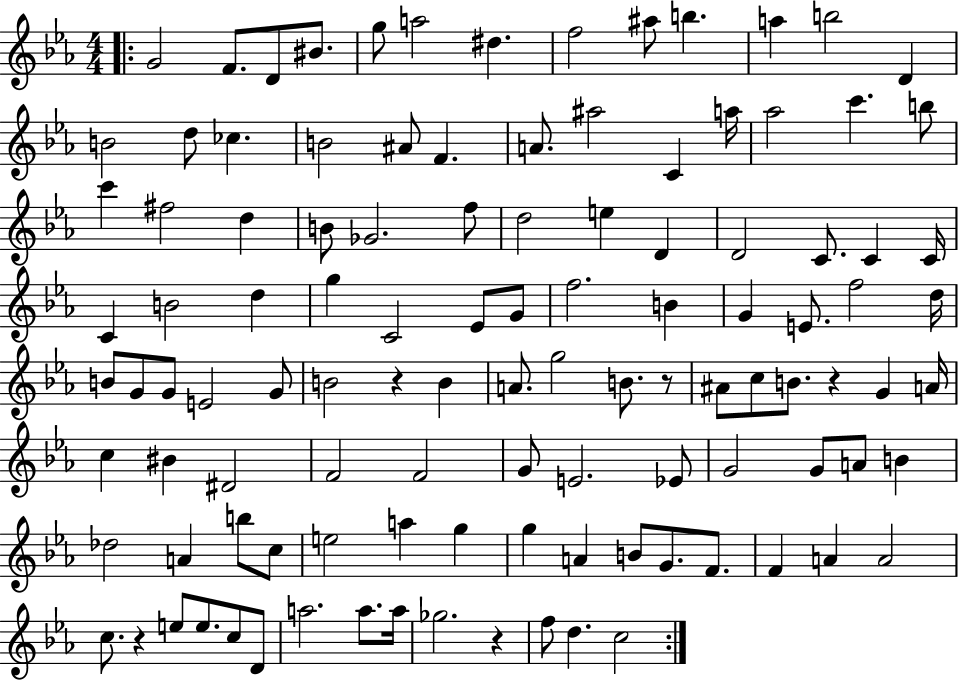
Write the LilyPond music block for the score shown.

{
  \clef treble
  \numericTimeSignature
  \time 4/4
  \key ees \major
  \repeat volta 2 { \bar ".|:" g'2 f'8. d'8 bis'8. | g''8 a''2 dis''4. | f''2 ais''8 b''4. | a''4 b''2 d'4 | \break b'2 d''8 ces''4. | b'2 ais'8 f'4. | a'8. ais''2 c'4 a''16 | aes''2 c'''4. b''8 | \break c'''4 fis''2 d''4 | b'8 ges'2. f''8 | d''2 e''4 d'4 | d'2 c'8. c'4 c'16 | \break c'4 b'2 d''4 | g''4 c'2 ees'8 g'8 | f''2. b'4 | g'4 e'8. f''2 d''16 | \break b'8 g'8 g'8 e'2 g'8 | b'2 r4 b'4 | a'8. g''2 b'8. r8 | ais'8 c''8 b'8. r4 g'4 a'16 | \break c''4 bis'4 dis'2 | f'2 f'2 | g'8 e'2. ees'8 | g'2 g'8 a'8 b'4 | \break des''2 a'4 b''8 c''8 | e''2 a''4 g''4 | g''4 a'4 b'8 g'8. f'8. | f'4 a'4 a'2 | \break c''8. r4 e''8 e''8. c''8 d'8 | a''2. a''8. a''16 | ges''2. r4 | f''8 d''4. c''2 | \break }
}